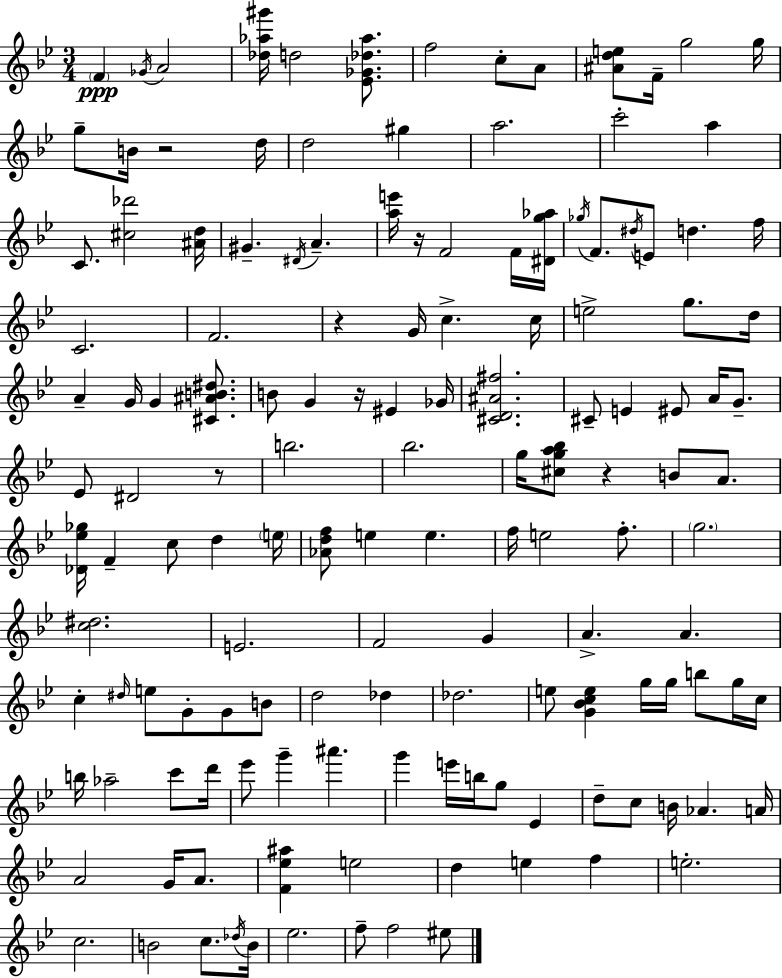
{
  \clef treble
  \numericTimeSignature
  \time 3/4
  \key g \minor
  \parenthesize f'4\ppp \acciaccatura { ges'16 } a'2 | <des'' aes'' gis'''>16 d''2 <ees' ges' des'' aes''>8. | f''2 c''8-. a'8 | <ais' d'' e''>8 f'16-- g''2 g''16 | \break g''8-- b'16 r2 d''16 | d''2 gis''4 | a''2. | c'''2-. a''4 | \break c'8. <cis'' des'''>2 <ais' d''>16 | gis'4.-- \acciaccatura { dis'16 } a'4.-- | <a'' e'''>16 r16 f'2 f'16 <dis' g'' aes''>16 | \acciaccatura { ges''16 } f'8. \acciaccatura { dis''16 } e'8 d''4. f''16 | \break c'2. | f'2. | r4 g'16 c''4.-> c''16 | e''2-> g''8. d''16 | \break a'4-- g'16 g'4 <cis' ais' b' dis''>8. | b'8 g'4 r16 eis'4 ges'16 | <cis' d' ais' fis''>2. | cis'8-- e'4 eis'8 a'16 g'8.-- | \break ees'8 dis'2 r8 | b''2. | bes''2. | g''16 <cis'' g'' a'' bes''>8 r4 b'8 a'8. | \break <des' ees'' ges''>16 f'4-- c''8 d''4 \parenthesize e''16 | <aes' d'' f''>8 e''4 e''4. | f''16 e''2 f''8.-. | \parenthesize g''2. | \break <c'' dis''>2. | e'2. | f'2 g'4 | a'4.-> a'4. | \break c''4-. \grace { dis''16 } e''8 g'8-. g'8 b'8 | d''2 des''4 | des''2. | e''8 <g' bes' c'' e''>4 g''16 g''16 b''8 g''16 c''16 | \break b''16 aes''2-- c'''8 d'''16 | ees'''8 g'''4-- ais'''4. | g'''4 e'''16 b''16 g''8 ees'4 | d''8-- c''8 b'16 aes'4. a'16 | \break a'2 g'16 a'8. | <f' ees'' ais''>4 e''2 | d''4 e''4 f''4 | e''2.-. | \break c''2. | b'2 c''8. \acciaccatura { des''16 } b'16 | ees''2. | f''8-- f''2 eis''8 | \break \bar "|."
}